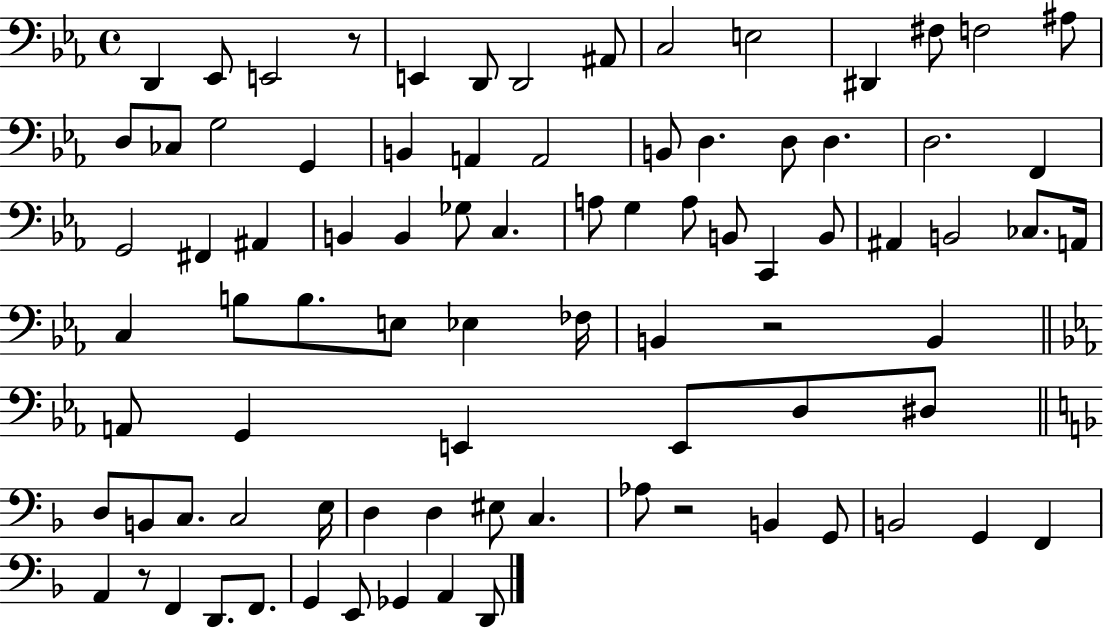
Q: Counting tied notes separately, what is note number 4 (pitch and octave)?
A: E2